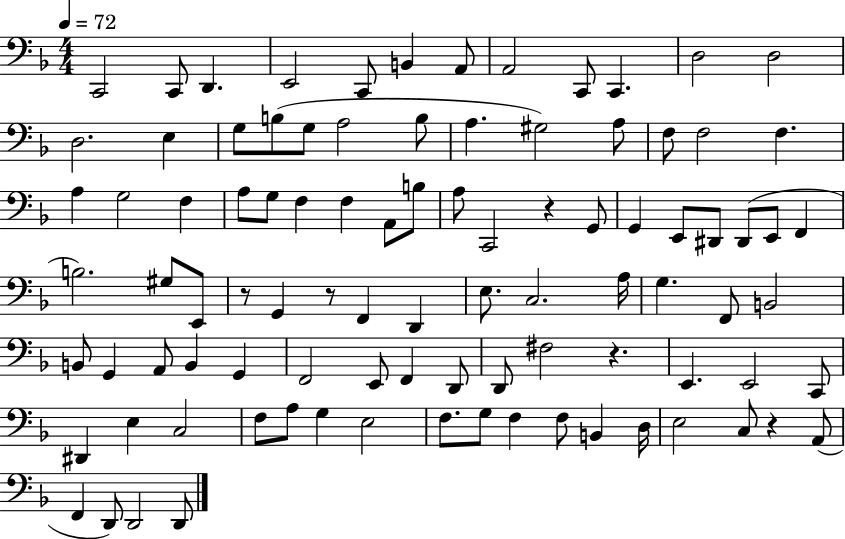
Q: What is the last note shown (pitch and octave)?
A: D2